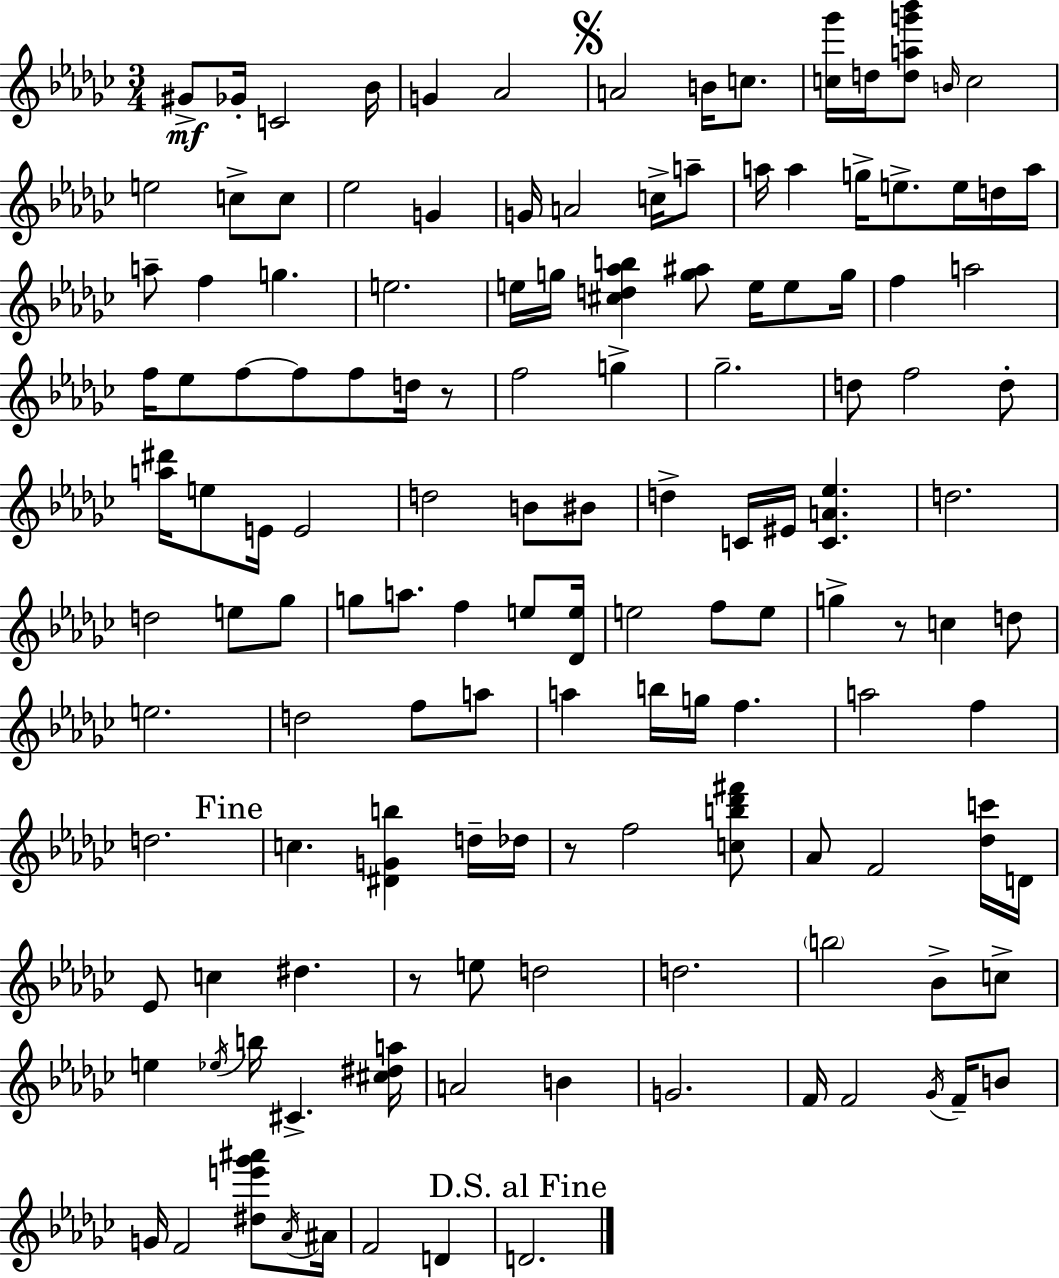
X:1
T:
M:3/4
L:1/8
K:Ebm
!mf!!accent!^G ._G/2 =C4 B/2 | =G2 A4 !segno!| =A4 =B/2 =c3/2 | [=cg']/2 =d/2 [=d=a=g'b'] {=B/2} =c4 |
=e4 !accent!=c =c | e4 =G2 | =G/2 =A4 !accent!=c/2 !tenuto!=a | =a/2 =a2 !accent!=g/2 !accent!=e3/2 =e/2 =d/2 =a/2 |
!tenuto!=a f2 =g3 | =e6 | =e/2 =g/2 [^c=da=b]2 [=g^a] =e/2 =e =g/2 | f2 =a4 |
f/2 e f- f f =d/2 z | f4 !accent!=g2 | !tenuto!g6 | =d f4 .=d |
[=a^d']/2 =e =E/2 =E4 | =d4 =B ^B | !accent!=d2 =C/2 ^E/2 [=C=A_e]3 | =d6 |
=d4 =e g | =g =a3/2 f2 =e [D=e]/2 | =e4 f =e | !accent!=g2 z =c2 =d |
=e6 | =d4 f =a | =a2 =b/2 =g/2 f3 | =a4 f2 |
=d6 "^Fine"| =c3 [^D=G=b]2 !tenuto!=d/2 _d/2 | z f4 [=c=bd'^f'] | A F4 [d=c']/2 =D/2 |
E =c2 ^d3 | z =e =d4 | =d6 | =b4 !accent!_B !accent!=c |
=e2 {/_e/2} =b/2 !accent!^C3 [^c^d=a]/2 | =A4 =B2 | =G6 | F/2 F4 {/G/2} !tenuto!F/2 =B |
=G/2 F4 [^d=e'_g'^a'] {/_A/2} ^A/2 | F4 =D2 | =D6 "^D.S. al Fine"|]